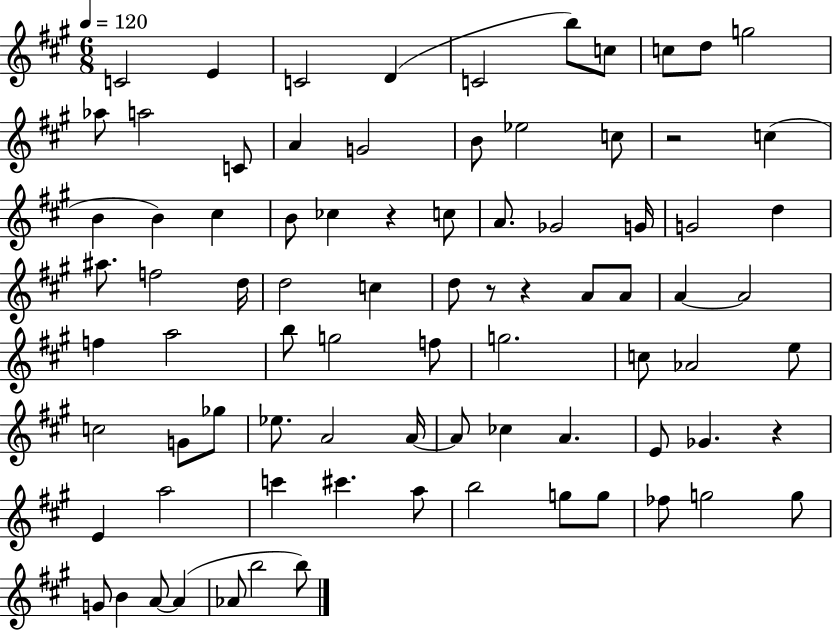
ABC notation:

X:1
T:
M:6/8
L:1/8
Q:1/4=120
K:A
=C4 E2 | =C4 (D2 | =C4 b) =c | =c d =g4 |
_a =a4 =C | A2 =G4 | B _e4 =c | z4 (=c2 |
B2 B2) c2 | B _c2 z2 =c | A3/2 _G4 =G/2 | =G4 d2 |
^a3/2 =f4 d/2 | d4 =c2 | d z z2 A A | A2- A4 |
=f2 a4 | b =g4 =f | =g6 | =c _A4 e |
=c4 =G _g | _e3/2 A4 A/2- | A _c2 A3 | E _G3 z2 |
E2 a4 | =c'2 ^c'3 a | b4 =g =g | _f =g4 =g |
=G B2 A- (A2 | _A b4 b) |]